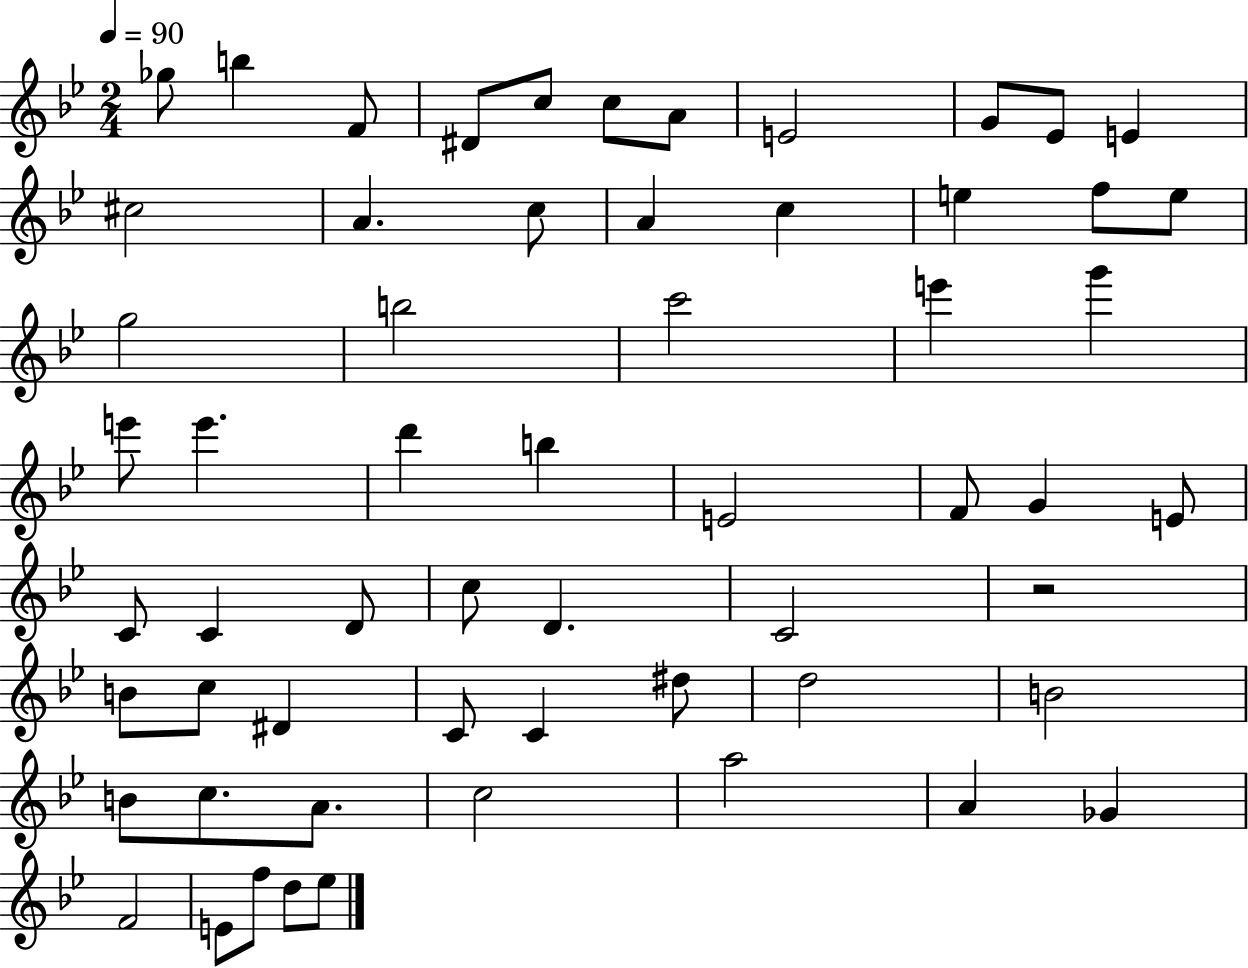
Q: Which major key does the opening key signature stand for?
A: Bb major